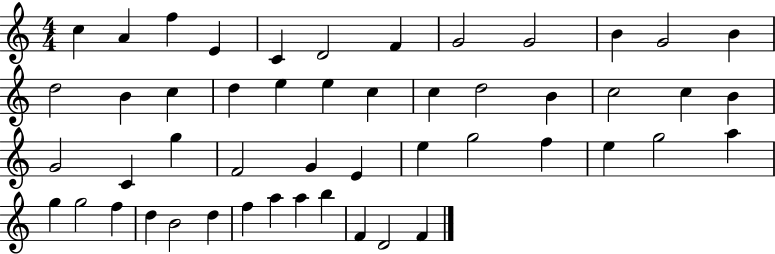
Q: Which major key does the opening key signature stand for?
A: C major